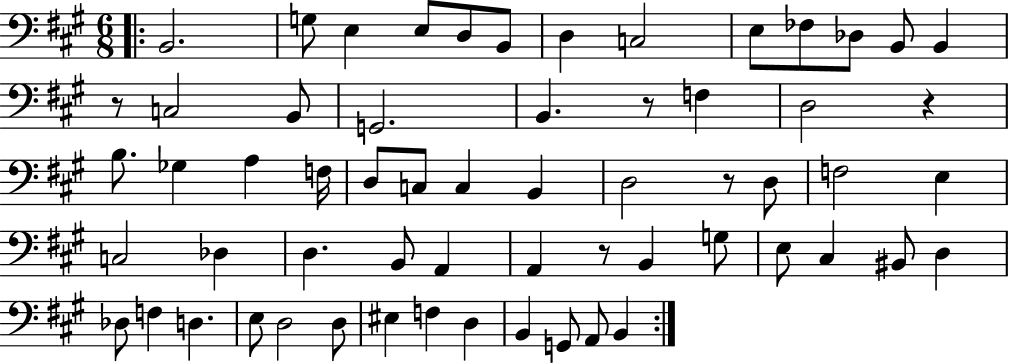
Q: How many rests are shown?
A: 5